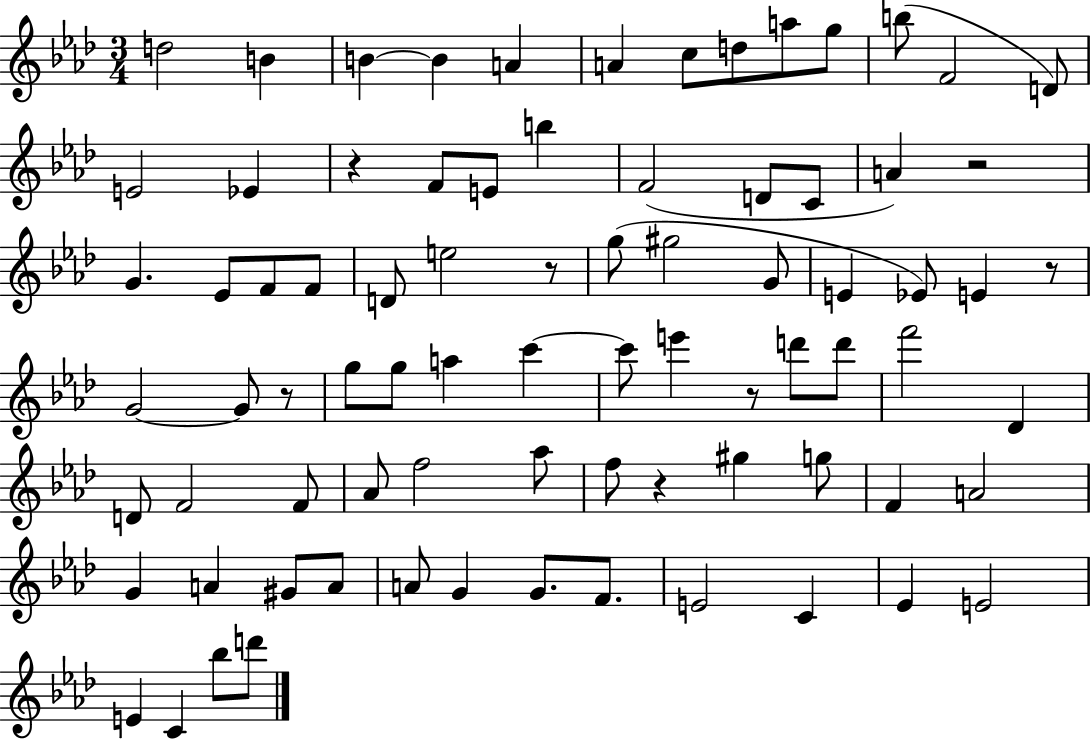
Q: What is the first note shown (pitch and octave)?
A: D5